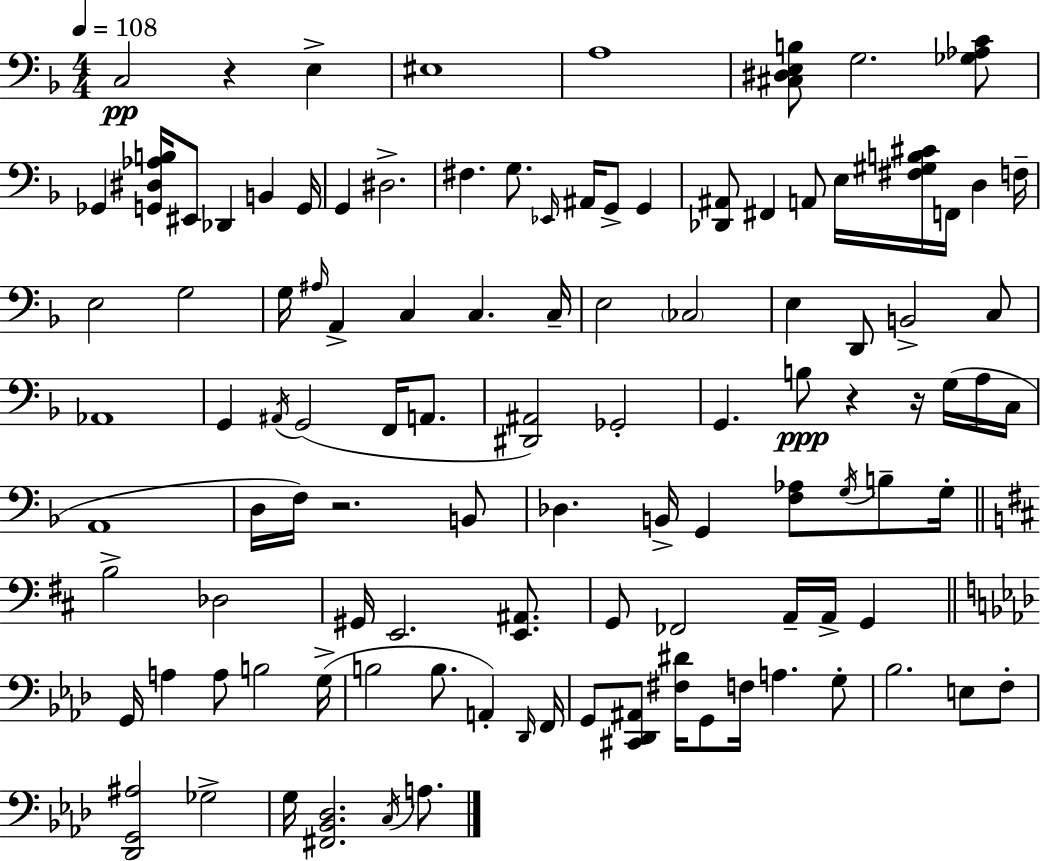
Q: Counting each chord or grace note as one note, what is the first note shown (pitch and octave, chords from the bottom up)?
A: C3